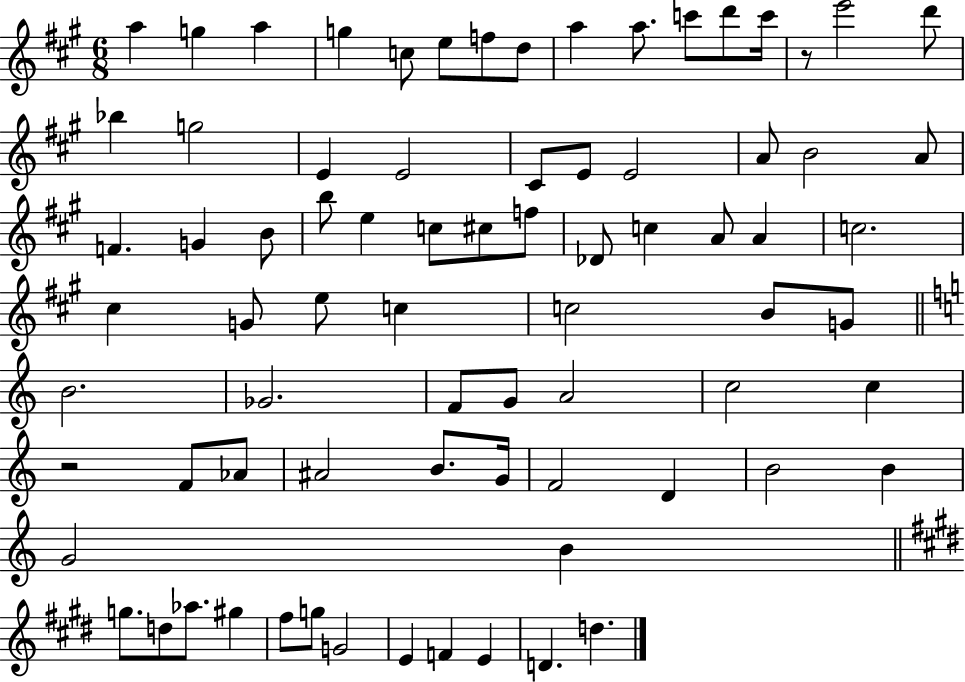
X:1
T:
M:6/8
L:1/8
K:A
a2 =g2 a2 | =g2 =c e =f d | a2 a3/2 =c' d' =c'/2 | z e'4 d' |
_b2 =g4 | E2 E4 | C E E4 | A B4 A |
=F3 =G2 B | b e2 =c ^c =f | _D =c2 A A2 | =c6 |
c2 =G e =c2 | =c4 B =G ||
K:C
B6 | _G6 | F G A4 | c4 c2 |
z4 F _A | ^A4 B3/2 G/2 | F4 D2 | B4 B2 |
G4 B2 ||
K:E
=g3/2 =d _a3/2 ^g2 | f =g =G4 | E2 =F2 E2 | =D3 =d3 |]